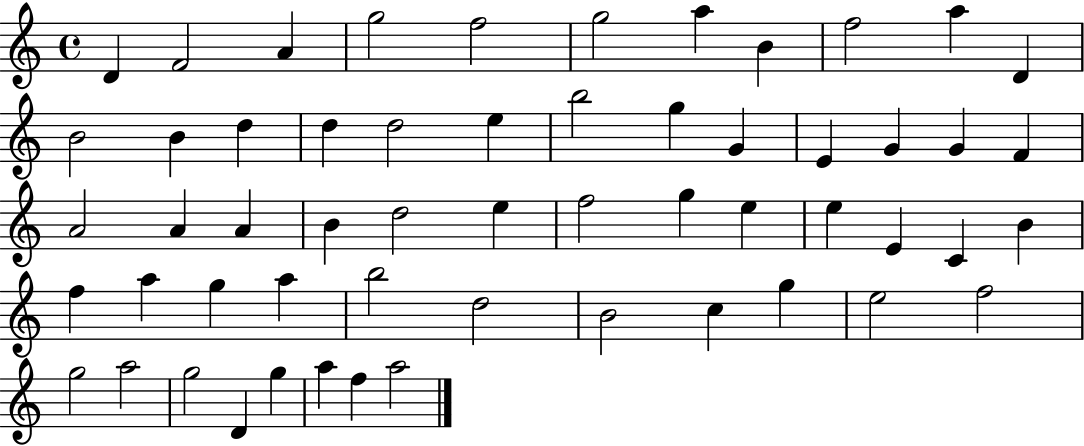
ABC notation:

X:1
T:
M:C
L:1/8
K:C
D2 F4 A2 | g4 f4 | g4 a2 B2 | f4 a2 D2 |
B4 B2 d2 | d2 d4 e2 | b4 g2 G2 | E2 G2 G2 F2 |
A4 A2 A2 | B2 d4 e2 | f4 g2 e2 | e2 E2 C2 B2 |
f2 a2 g2 a2 | b4 d4 | B4 c2 g2 | e4 f4 |
g4 a4 | g4 D2 g2 | a2 f2 a4 |]